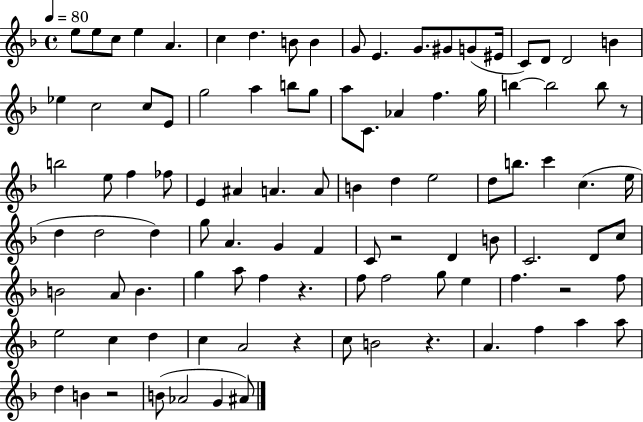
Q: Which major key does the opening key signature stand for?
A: F major